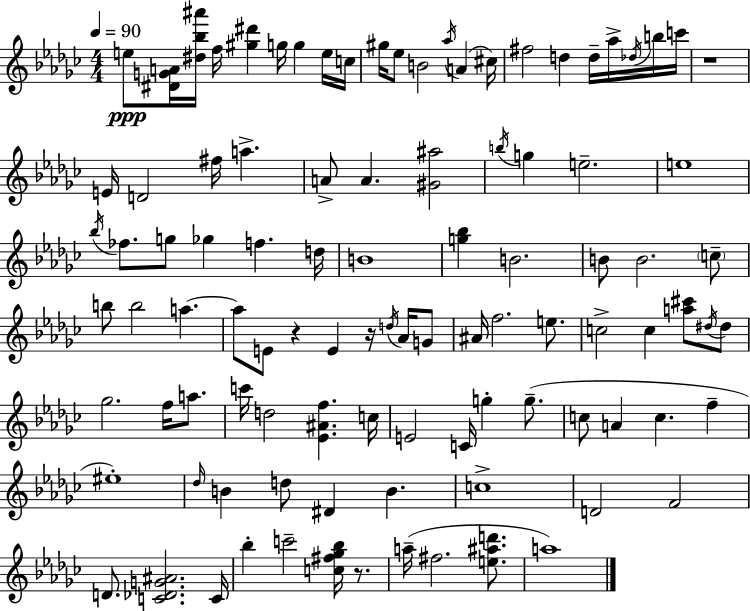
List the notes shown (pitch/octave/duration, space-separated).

E5/e [D#4,G4,A4]/s [D#5,Bb5,A#6]/s F5/s [G#5,D#6]/q G5/s G5/q E5/s C5/s G#5/s Eb5/e B4/h {Ab5/s} A4/q C#5/s F#5/h D5/q D5/s Ab5/s {Db5/s} B5/s C6/s R/w E4/s D4/h F#5/s A5/q. A4/e A4/q. [G#4,A#5]/h {B5/s} G5/q E5/h. E5/w {Bb5/s} Fb5/e. G5/e Gb5/q F5/q. D5/s B4/w [G5,Bb5]/q B4/h. B4/e B4/h. C5/e B5/e B5/h A5/q. A5/e E4/e R/q E4/q R/s {D5/s} Ab4/s G4/e A#4/s F5/h. E5/e. C5/h C5/q [A5,C#6]/e {D#5/s} D#5/e Gb5/h. F5/s A5/e. C6/s D5/h [Eb4,A#4,F5]/q. C5/s E4/h C4/s G5/q G5/e. C5/e A4/q C5/q. F5/q E#5/w {Db5/s} B4/q D5/e D#4/q B4/q. C5/w D4/h F4/h D4/e. [C4,Db4,G4,A#4]/h. C4/s Bb5/q C6/h [C5,F#5,Gb5,Bb5]/s R/e. A5/s F#5/h. [E5,A#5,D6]/e. A5/w